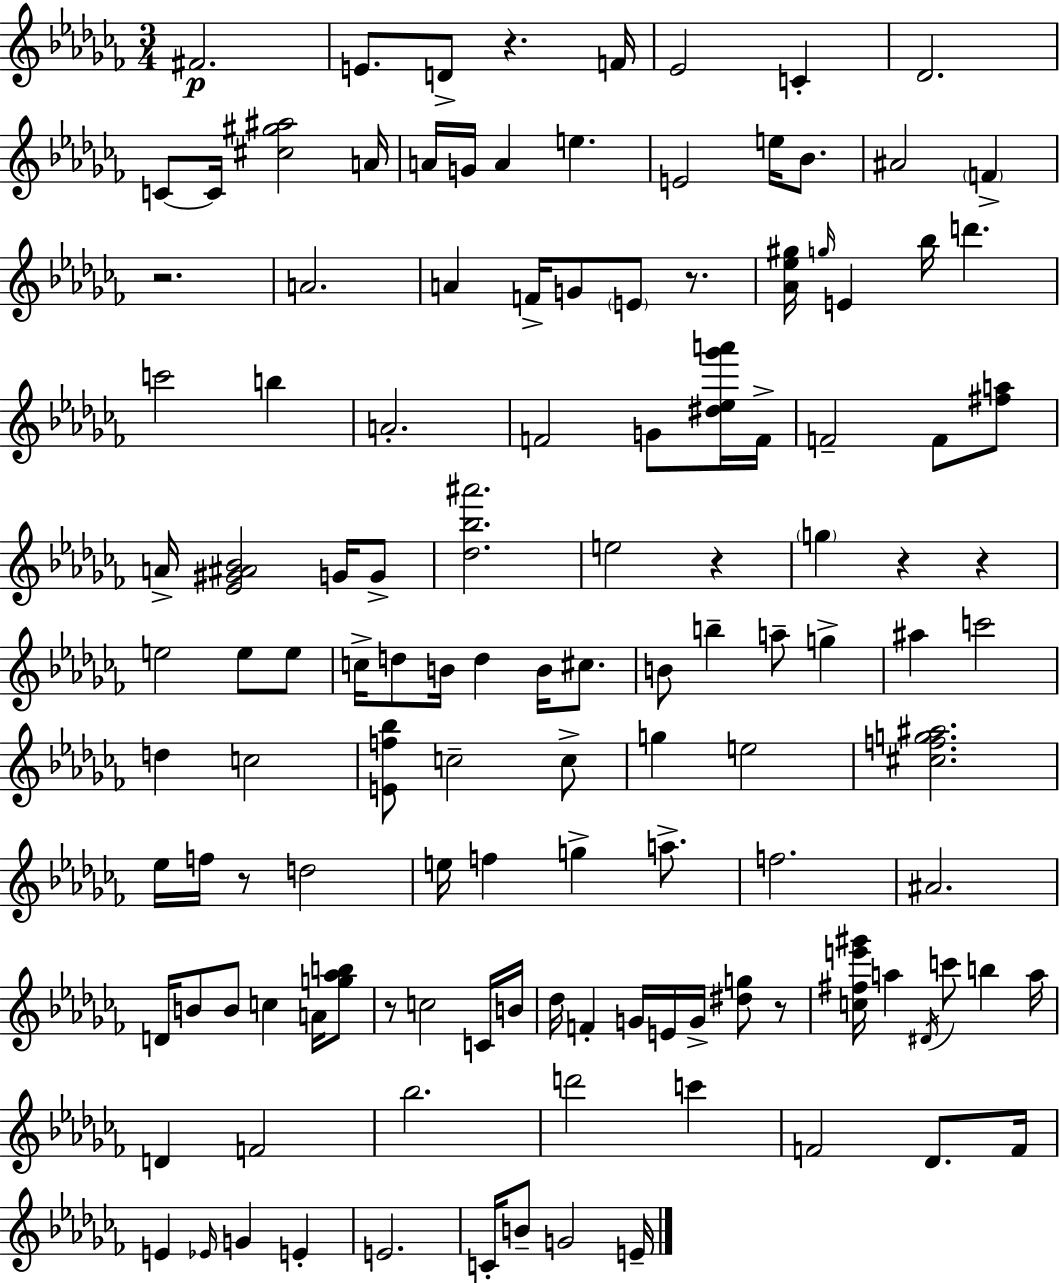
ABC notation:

X:1
T:
M:3/4
L:1/8
K:Abm
!p!^F6 | =E3/2 !accent!=D z3 =F/2 | E4 .=C2 | D6 |
=C- =C/2 [^c^g^a]4 =A/2 | =A/2 =G/2 =A2 =e3 | =E4 =e/2 B3/2 | ^A4 !accent!=F2 |
z6 | =A6 | =A2 !accent!=F/2 =G =E z3/2 | [Ae^g]/2 {=g/2} =E2 b/2 =d'3 |
=c'4 =b2 | .=A6 | =F4 =G [^de_g'=a']/2 !accent!=F/2 | !tenuto!=F4 =F [^f=a] |
!accent!=A/2 [E^G^AB]4 =G/2 !accent!=G | [db^a']6 | =e4 z2 | =g2 z2 z2 |
=e4 =e =e | !accent!=c/2 =d =B/2 =d2 =B/2 ^c3/2 | =B !tenuto!=b2 !tenuto!=a !accent!=g2 | ^a2 =c'4 |
=d2 =c4 | [=E=fb] !tenuto!=c4 !accent!=c | =g2 =e4 | [^c=f=g^a]6 |
e/2 =f/2 z =d4 | =e/2 =f2 !accent!=g2 !accent!=a3/2 | =f6 | ^A6 |
=D/2 =B =B =c2 =A/2 [=g_a=b] | z =c4 =C/2 =B/2 | d/2 .=F2 =G/2 =E/2 !accent!=G/2 [^d=g] z | [=c^f=e'^g']/2 =a2 {/^D/2} =c' =b2 =a/2 |
=D2 =F4 | b6 | =d'4 =c'2 | =F4 D3/2 =F/2 |
=E2 {_E/2} =G2 .=E2 | =E6 | .=C/2 !tenuto!=B =G4 !tenuto!=E/2 |]